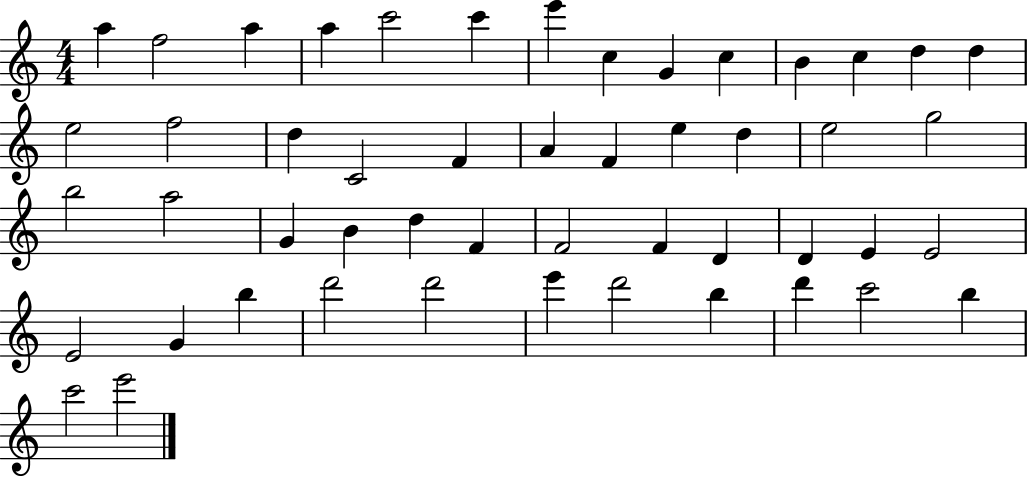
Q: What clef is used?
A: treble